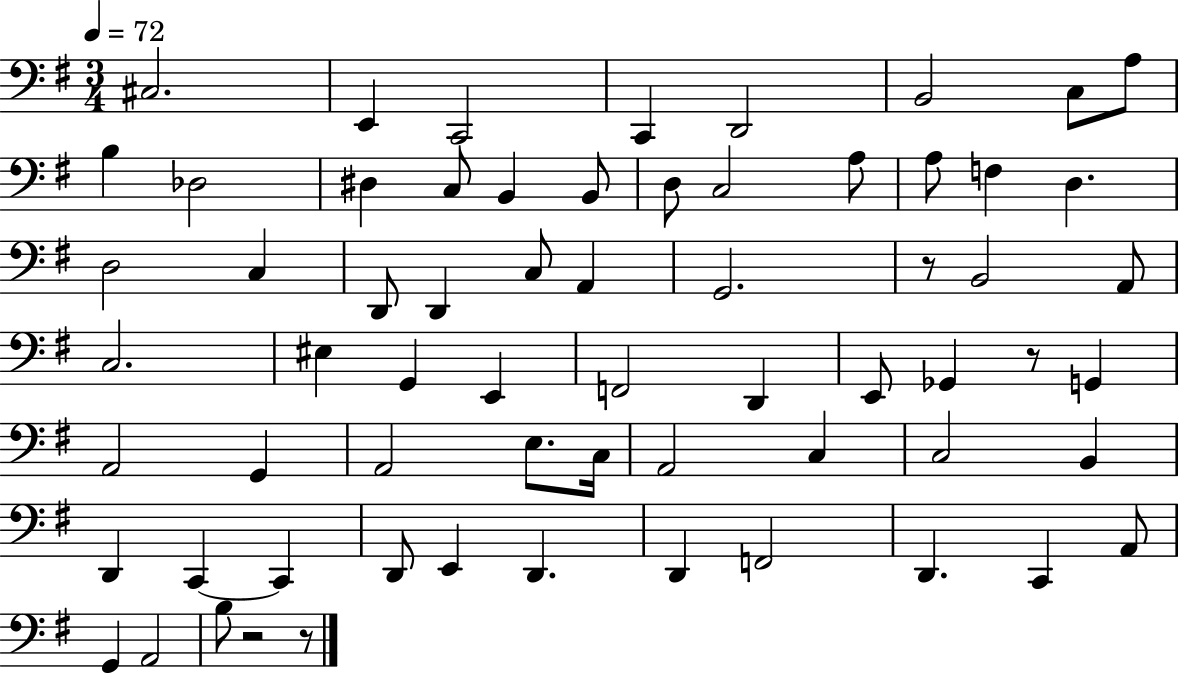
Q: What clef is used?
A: bass